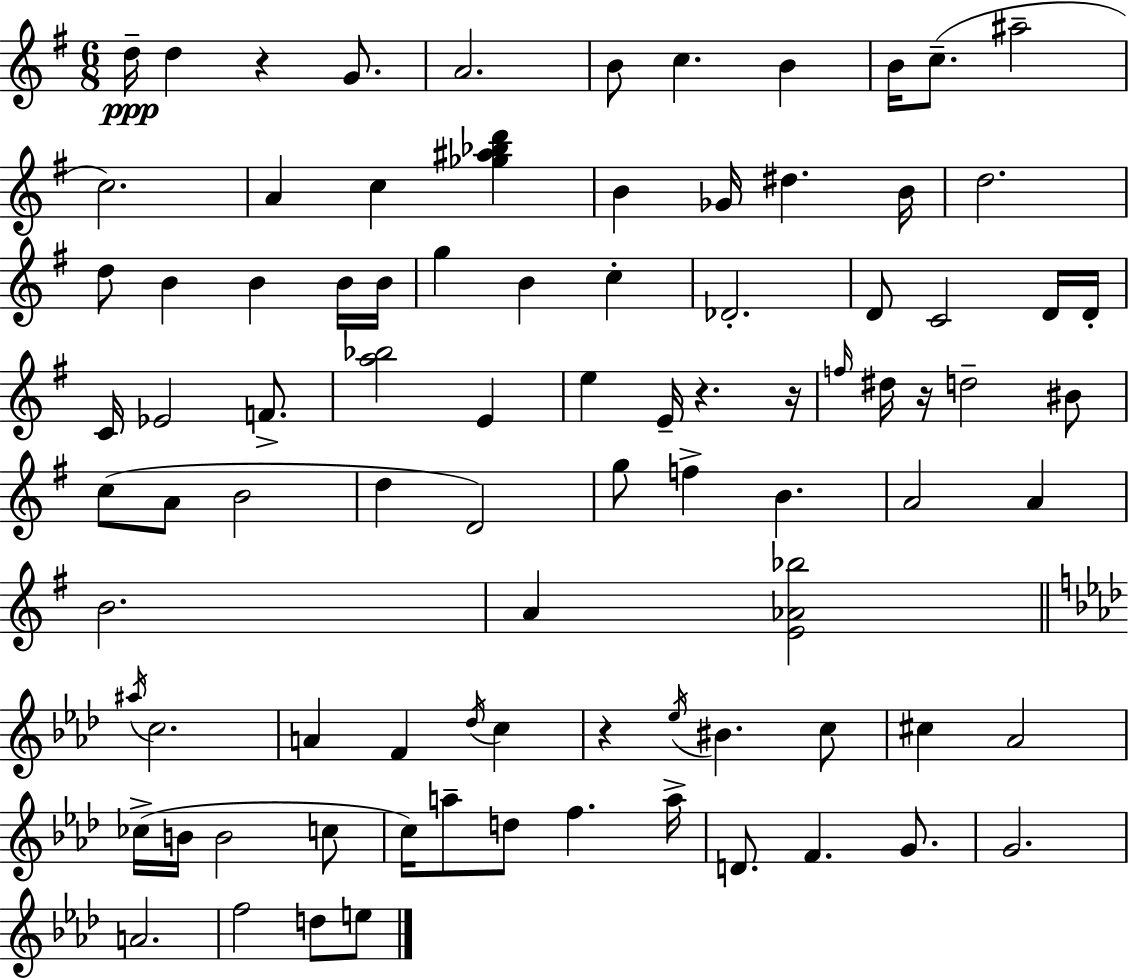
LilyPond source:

{
  \clef treble
  \numericTimeSignature
  \time 6/8
  \key e \minor
  d''16--\ppp d''4 r4 g'8. | a'2. | b'8 c''4. b'4 | b'16 c''8.--( ais''2-- | \break c''2.) | a'4 c''4 <ges'' ais'' bes'' d'''>4 | b'4 ges'16 dis''4. b'16 | d''2. | \break d''8 b'4 b'4 b'16 b'16 | g''4 b'4 c''4-. | des'2.-. | d'8 c'2 d'16 d'16-. | \break c'16 ees'2 f'8.-> | <a'' bes''>2 e'4 | e''4 e'16-- r4. r16 | \grace { f''16 } dis''16 r16 d''2-- bis'8 | \break c''8( a'8 b'2 | d''4 d'2) | g''8 f''4-> b'4. | a'2 a'4 | \break b'2. | a'4 <e' aes' bes''>2 | \bar "||" \break \key aes \major \acciaccatura { ais''16 } c''2. | a'4 f'4 \acciaccatura { des''16 } c''4 | r4 \acciaccatura { ees''16 } bis'4. c''8 | cis''4 aes'2 | \break ces''16->( b'16 b'2 c''8 | c''16) a''8-- d''8 f''4. a''16-> | d'8. f'4. g'8. | g'2. | \break a'2. | f''2 d''8 e''8 | \bar "|."
}